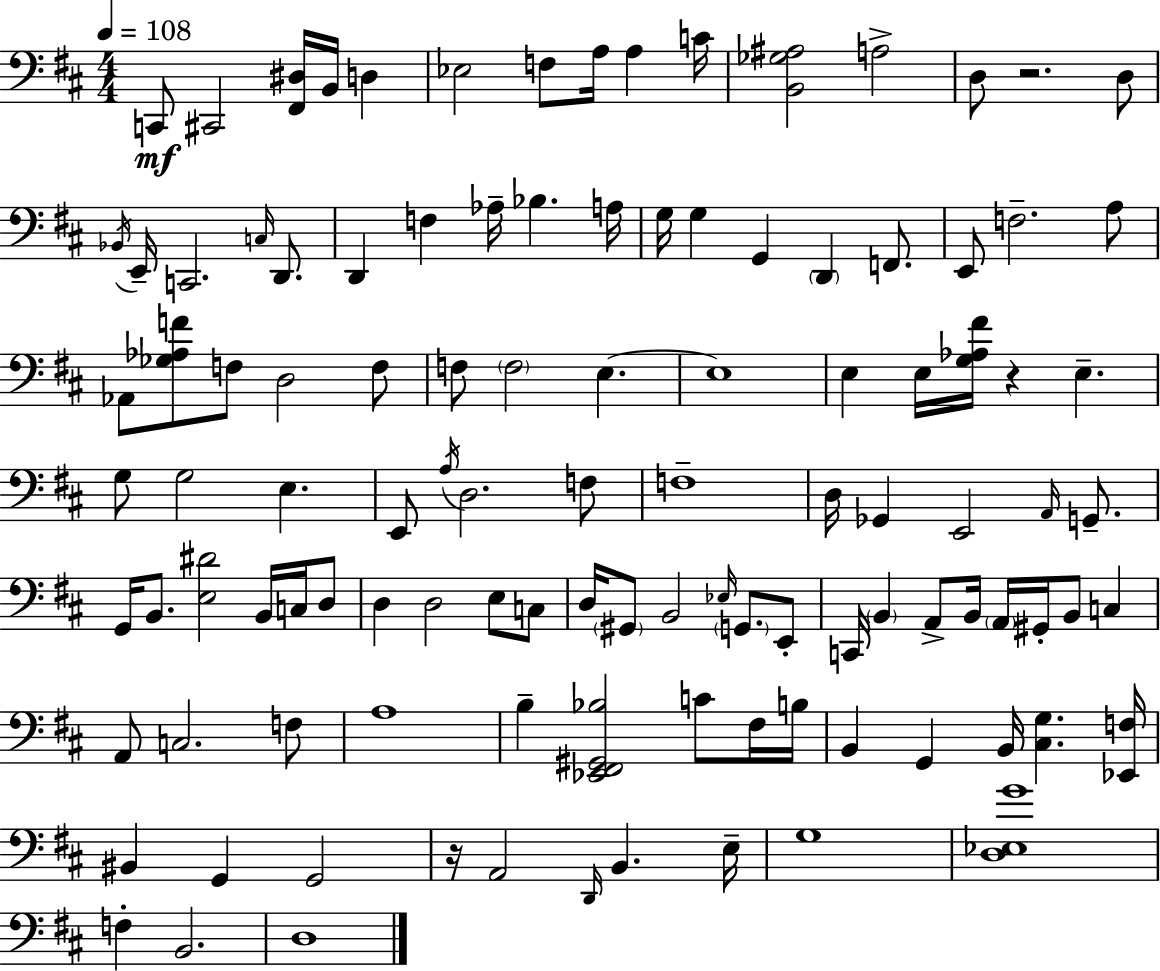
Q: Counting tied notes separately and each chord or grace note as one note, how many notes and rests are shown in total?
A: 111